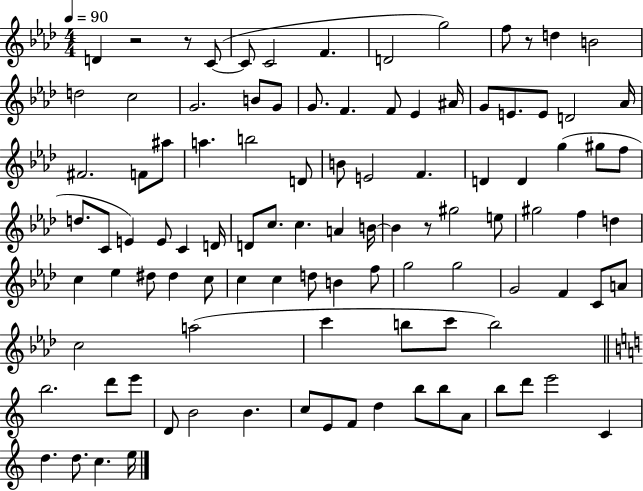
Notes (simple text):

D4/q R/h R/e C4/e C4/e C4/h F4/q. D4/h G5/h F5/e R/e D5/q B4/h D5/h C5/h G4/h. B4/e G4/e G4/e. F4/q. F4/e Eb4/q A#4/s G4/e E4/e. E4/e D4/h Ab4/s F#4/h. F4/e A#5/e A5/q. B5/h D4/e B4/e E4/h F4/q. D4/q D4/q G5/q G#5/e F5/e D5/e. C4/e E4/q E4/e C4/q D4/s D4/e C5/e. C5/q. A4/q B4/s B4/q R/e G#5/h E5/e G#5/h F5/q D5/q C5/q Eb5/q D#5/e D#5/q C5/e C5/q C5/q D5/e B4/q F5/e G5/h G5/h G4/h F4/q C4/e A4/e C5/h A5/h C6/q B5/e C6/e B5/h B5/h. D6/e E6/e D4/e B4/h B4/q. C5/e E4/e F4/e D5/q B5/e B5/e A4/e B5/e D6/e E6/h C4/q D5/q. D5/e. C5/q. E5/s